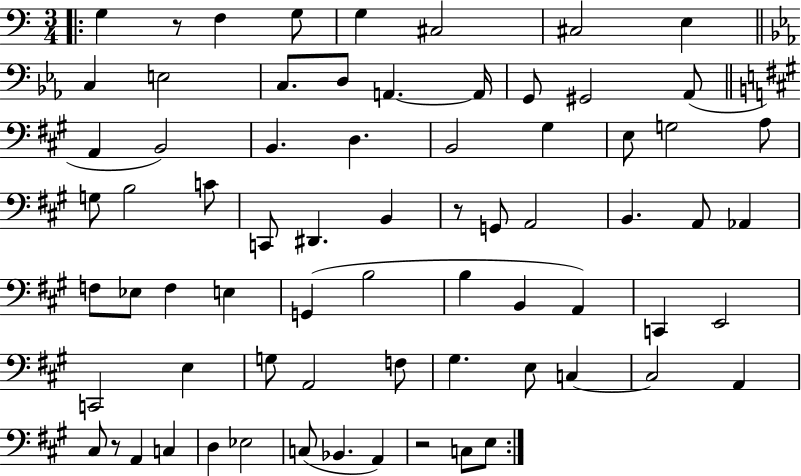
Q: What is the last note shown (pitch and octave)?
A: E3